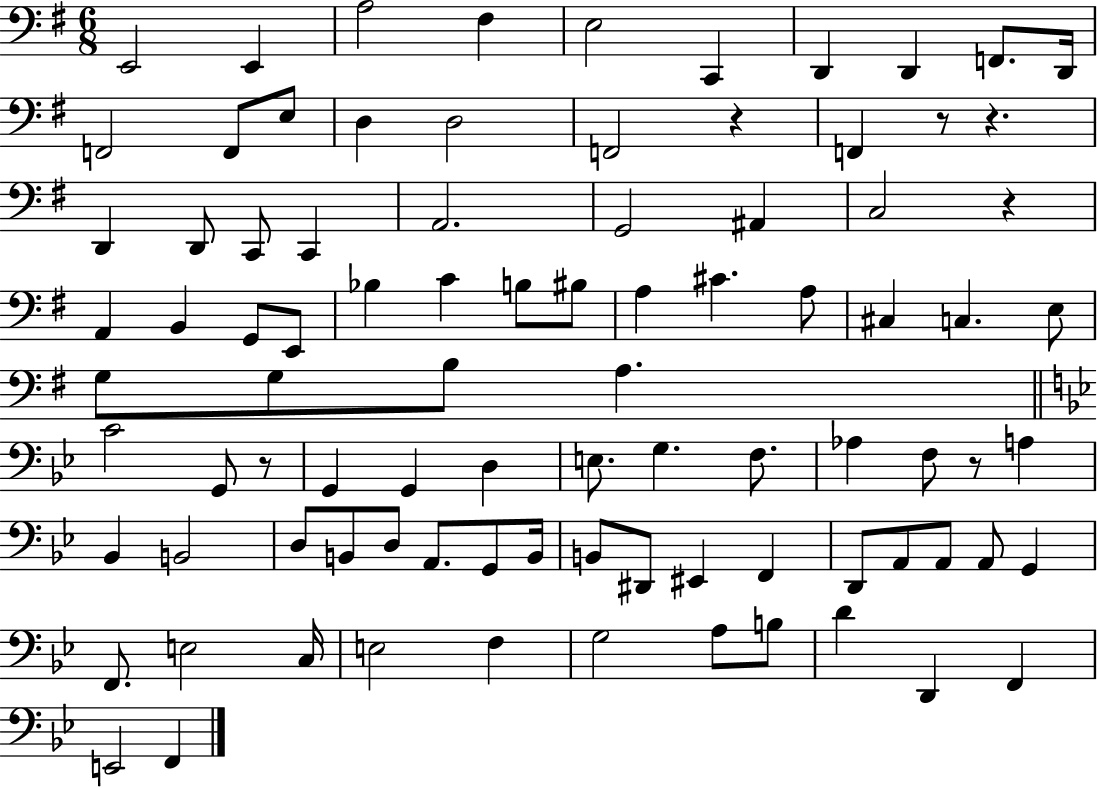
{
  \clef bass
  \numericTimeSignature
  \time 6/8
  \key g \major
  e,2 e,4 | a2 fis4 | e2 c,4 | d,4 d,4 f,8. d,16 | \break f,2 f,8 e8 | d4 d2 | f,2 r4 | f,4 r8 r4. | \break d,4 d,8 c,8 c,4 | a,2. | g,2 ais,4 | c2 r4 | \break a,4 b,4 g,8 e,8 | bes4 c'4 b8 bis8 | a4 cis'4. a8 | cis4 c4. e8 | \break g8 g8 b8 a4. | \bar "||" \break \key bes \major c'2 g,8 r8 | g,4 g,4 d4 | e8. g4. f8. | aes4 f8 r8 a4 | \break bes,4 b,2 | d8 b,8 d8 a,8. g,8 b,16 | b,8 dis,8 eis,4 f,4 | d,8 a,8 a,8 a,8 g,4 | \break f,8. e2 c16 | e2 f4 | g2 a8 b8 | d'4 d,4 f,4 | \break e,2 f,4 | \bar "|."
}